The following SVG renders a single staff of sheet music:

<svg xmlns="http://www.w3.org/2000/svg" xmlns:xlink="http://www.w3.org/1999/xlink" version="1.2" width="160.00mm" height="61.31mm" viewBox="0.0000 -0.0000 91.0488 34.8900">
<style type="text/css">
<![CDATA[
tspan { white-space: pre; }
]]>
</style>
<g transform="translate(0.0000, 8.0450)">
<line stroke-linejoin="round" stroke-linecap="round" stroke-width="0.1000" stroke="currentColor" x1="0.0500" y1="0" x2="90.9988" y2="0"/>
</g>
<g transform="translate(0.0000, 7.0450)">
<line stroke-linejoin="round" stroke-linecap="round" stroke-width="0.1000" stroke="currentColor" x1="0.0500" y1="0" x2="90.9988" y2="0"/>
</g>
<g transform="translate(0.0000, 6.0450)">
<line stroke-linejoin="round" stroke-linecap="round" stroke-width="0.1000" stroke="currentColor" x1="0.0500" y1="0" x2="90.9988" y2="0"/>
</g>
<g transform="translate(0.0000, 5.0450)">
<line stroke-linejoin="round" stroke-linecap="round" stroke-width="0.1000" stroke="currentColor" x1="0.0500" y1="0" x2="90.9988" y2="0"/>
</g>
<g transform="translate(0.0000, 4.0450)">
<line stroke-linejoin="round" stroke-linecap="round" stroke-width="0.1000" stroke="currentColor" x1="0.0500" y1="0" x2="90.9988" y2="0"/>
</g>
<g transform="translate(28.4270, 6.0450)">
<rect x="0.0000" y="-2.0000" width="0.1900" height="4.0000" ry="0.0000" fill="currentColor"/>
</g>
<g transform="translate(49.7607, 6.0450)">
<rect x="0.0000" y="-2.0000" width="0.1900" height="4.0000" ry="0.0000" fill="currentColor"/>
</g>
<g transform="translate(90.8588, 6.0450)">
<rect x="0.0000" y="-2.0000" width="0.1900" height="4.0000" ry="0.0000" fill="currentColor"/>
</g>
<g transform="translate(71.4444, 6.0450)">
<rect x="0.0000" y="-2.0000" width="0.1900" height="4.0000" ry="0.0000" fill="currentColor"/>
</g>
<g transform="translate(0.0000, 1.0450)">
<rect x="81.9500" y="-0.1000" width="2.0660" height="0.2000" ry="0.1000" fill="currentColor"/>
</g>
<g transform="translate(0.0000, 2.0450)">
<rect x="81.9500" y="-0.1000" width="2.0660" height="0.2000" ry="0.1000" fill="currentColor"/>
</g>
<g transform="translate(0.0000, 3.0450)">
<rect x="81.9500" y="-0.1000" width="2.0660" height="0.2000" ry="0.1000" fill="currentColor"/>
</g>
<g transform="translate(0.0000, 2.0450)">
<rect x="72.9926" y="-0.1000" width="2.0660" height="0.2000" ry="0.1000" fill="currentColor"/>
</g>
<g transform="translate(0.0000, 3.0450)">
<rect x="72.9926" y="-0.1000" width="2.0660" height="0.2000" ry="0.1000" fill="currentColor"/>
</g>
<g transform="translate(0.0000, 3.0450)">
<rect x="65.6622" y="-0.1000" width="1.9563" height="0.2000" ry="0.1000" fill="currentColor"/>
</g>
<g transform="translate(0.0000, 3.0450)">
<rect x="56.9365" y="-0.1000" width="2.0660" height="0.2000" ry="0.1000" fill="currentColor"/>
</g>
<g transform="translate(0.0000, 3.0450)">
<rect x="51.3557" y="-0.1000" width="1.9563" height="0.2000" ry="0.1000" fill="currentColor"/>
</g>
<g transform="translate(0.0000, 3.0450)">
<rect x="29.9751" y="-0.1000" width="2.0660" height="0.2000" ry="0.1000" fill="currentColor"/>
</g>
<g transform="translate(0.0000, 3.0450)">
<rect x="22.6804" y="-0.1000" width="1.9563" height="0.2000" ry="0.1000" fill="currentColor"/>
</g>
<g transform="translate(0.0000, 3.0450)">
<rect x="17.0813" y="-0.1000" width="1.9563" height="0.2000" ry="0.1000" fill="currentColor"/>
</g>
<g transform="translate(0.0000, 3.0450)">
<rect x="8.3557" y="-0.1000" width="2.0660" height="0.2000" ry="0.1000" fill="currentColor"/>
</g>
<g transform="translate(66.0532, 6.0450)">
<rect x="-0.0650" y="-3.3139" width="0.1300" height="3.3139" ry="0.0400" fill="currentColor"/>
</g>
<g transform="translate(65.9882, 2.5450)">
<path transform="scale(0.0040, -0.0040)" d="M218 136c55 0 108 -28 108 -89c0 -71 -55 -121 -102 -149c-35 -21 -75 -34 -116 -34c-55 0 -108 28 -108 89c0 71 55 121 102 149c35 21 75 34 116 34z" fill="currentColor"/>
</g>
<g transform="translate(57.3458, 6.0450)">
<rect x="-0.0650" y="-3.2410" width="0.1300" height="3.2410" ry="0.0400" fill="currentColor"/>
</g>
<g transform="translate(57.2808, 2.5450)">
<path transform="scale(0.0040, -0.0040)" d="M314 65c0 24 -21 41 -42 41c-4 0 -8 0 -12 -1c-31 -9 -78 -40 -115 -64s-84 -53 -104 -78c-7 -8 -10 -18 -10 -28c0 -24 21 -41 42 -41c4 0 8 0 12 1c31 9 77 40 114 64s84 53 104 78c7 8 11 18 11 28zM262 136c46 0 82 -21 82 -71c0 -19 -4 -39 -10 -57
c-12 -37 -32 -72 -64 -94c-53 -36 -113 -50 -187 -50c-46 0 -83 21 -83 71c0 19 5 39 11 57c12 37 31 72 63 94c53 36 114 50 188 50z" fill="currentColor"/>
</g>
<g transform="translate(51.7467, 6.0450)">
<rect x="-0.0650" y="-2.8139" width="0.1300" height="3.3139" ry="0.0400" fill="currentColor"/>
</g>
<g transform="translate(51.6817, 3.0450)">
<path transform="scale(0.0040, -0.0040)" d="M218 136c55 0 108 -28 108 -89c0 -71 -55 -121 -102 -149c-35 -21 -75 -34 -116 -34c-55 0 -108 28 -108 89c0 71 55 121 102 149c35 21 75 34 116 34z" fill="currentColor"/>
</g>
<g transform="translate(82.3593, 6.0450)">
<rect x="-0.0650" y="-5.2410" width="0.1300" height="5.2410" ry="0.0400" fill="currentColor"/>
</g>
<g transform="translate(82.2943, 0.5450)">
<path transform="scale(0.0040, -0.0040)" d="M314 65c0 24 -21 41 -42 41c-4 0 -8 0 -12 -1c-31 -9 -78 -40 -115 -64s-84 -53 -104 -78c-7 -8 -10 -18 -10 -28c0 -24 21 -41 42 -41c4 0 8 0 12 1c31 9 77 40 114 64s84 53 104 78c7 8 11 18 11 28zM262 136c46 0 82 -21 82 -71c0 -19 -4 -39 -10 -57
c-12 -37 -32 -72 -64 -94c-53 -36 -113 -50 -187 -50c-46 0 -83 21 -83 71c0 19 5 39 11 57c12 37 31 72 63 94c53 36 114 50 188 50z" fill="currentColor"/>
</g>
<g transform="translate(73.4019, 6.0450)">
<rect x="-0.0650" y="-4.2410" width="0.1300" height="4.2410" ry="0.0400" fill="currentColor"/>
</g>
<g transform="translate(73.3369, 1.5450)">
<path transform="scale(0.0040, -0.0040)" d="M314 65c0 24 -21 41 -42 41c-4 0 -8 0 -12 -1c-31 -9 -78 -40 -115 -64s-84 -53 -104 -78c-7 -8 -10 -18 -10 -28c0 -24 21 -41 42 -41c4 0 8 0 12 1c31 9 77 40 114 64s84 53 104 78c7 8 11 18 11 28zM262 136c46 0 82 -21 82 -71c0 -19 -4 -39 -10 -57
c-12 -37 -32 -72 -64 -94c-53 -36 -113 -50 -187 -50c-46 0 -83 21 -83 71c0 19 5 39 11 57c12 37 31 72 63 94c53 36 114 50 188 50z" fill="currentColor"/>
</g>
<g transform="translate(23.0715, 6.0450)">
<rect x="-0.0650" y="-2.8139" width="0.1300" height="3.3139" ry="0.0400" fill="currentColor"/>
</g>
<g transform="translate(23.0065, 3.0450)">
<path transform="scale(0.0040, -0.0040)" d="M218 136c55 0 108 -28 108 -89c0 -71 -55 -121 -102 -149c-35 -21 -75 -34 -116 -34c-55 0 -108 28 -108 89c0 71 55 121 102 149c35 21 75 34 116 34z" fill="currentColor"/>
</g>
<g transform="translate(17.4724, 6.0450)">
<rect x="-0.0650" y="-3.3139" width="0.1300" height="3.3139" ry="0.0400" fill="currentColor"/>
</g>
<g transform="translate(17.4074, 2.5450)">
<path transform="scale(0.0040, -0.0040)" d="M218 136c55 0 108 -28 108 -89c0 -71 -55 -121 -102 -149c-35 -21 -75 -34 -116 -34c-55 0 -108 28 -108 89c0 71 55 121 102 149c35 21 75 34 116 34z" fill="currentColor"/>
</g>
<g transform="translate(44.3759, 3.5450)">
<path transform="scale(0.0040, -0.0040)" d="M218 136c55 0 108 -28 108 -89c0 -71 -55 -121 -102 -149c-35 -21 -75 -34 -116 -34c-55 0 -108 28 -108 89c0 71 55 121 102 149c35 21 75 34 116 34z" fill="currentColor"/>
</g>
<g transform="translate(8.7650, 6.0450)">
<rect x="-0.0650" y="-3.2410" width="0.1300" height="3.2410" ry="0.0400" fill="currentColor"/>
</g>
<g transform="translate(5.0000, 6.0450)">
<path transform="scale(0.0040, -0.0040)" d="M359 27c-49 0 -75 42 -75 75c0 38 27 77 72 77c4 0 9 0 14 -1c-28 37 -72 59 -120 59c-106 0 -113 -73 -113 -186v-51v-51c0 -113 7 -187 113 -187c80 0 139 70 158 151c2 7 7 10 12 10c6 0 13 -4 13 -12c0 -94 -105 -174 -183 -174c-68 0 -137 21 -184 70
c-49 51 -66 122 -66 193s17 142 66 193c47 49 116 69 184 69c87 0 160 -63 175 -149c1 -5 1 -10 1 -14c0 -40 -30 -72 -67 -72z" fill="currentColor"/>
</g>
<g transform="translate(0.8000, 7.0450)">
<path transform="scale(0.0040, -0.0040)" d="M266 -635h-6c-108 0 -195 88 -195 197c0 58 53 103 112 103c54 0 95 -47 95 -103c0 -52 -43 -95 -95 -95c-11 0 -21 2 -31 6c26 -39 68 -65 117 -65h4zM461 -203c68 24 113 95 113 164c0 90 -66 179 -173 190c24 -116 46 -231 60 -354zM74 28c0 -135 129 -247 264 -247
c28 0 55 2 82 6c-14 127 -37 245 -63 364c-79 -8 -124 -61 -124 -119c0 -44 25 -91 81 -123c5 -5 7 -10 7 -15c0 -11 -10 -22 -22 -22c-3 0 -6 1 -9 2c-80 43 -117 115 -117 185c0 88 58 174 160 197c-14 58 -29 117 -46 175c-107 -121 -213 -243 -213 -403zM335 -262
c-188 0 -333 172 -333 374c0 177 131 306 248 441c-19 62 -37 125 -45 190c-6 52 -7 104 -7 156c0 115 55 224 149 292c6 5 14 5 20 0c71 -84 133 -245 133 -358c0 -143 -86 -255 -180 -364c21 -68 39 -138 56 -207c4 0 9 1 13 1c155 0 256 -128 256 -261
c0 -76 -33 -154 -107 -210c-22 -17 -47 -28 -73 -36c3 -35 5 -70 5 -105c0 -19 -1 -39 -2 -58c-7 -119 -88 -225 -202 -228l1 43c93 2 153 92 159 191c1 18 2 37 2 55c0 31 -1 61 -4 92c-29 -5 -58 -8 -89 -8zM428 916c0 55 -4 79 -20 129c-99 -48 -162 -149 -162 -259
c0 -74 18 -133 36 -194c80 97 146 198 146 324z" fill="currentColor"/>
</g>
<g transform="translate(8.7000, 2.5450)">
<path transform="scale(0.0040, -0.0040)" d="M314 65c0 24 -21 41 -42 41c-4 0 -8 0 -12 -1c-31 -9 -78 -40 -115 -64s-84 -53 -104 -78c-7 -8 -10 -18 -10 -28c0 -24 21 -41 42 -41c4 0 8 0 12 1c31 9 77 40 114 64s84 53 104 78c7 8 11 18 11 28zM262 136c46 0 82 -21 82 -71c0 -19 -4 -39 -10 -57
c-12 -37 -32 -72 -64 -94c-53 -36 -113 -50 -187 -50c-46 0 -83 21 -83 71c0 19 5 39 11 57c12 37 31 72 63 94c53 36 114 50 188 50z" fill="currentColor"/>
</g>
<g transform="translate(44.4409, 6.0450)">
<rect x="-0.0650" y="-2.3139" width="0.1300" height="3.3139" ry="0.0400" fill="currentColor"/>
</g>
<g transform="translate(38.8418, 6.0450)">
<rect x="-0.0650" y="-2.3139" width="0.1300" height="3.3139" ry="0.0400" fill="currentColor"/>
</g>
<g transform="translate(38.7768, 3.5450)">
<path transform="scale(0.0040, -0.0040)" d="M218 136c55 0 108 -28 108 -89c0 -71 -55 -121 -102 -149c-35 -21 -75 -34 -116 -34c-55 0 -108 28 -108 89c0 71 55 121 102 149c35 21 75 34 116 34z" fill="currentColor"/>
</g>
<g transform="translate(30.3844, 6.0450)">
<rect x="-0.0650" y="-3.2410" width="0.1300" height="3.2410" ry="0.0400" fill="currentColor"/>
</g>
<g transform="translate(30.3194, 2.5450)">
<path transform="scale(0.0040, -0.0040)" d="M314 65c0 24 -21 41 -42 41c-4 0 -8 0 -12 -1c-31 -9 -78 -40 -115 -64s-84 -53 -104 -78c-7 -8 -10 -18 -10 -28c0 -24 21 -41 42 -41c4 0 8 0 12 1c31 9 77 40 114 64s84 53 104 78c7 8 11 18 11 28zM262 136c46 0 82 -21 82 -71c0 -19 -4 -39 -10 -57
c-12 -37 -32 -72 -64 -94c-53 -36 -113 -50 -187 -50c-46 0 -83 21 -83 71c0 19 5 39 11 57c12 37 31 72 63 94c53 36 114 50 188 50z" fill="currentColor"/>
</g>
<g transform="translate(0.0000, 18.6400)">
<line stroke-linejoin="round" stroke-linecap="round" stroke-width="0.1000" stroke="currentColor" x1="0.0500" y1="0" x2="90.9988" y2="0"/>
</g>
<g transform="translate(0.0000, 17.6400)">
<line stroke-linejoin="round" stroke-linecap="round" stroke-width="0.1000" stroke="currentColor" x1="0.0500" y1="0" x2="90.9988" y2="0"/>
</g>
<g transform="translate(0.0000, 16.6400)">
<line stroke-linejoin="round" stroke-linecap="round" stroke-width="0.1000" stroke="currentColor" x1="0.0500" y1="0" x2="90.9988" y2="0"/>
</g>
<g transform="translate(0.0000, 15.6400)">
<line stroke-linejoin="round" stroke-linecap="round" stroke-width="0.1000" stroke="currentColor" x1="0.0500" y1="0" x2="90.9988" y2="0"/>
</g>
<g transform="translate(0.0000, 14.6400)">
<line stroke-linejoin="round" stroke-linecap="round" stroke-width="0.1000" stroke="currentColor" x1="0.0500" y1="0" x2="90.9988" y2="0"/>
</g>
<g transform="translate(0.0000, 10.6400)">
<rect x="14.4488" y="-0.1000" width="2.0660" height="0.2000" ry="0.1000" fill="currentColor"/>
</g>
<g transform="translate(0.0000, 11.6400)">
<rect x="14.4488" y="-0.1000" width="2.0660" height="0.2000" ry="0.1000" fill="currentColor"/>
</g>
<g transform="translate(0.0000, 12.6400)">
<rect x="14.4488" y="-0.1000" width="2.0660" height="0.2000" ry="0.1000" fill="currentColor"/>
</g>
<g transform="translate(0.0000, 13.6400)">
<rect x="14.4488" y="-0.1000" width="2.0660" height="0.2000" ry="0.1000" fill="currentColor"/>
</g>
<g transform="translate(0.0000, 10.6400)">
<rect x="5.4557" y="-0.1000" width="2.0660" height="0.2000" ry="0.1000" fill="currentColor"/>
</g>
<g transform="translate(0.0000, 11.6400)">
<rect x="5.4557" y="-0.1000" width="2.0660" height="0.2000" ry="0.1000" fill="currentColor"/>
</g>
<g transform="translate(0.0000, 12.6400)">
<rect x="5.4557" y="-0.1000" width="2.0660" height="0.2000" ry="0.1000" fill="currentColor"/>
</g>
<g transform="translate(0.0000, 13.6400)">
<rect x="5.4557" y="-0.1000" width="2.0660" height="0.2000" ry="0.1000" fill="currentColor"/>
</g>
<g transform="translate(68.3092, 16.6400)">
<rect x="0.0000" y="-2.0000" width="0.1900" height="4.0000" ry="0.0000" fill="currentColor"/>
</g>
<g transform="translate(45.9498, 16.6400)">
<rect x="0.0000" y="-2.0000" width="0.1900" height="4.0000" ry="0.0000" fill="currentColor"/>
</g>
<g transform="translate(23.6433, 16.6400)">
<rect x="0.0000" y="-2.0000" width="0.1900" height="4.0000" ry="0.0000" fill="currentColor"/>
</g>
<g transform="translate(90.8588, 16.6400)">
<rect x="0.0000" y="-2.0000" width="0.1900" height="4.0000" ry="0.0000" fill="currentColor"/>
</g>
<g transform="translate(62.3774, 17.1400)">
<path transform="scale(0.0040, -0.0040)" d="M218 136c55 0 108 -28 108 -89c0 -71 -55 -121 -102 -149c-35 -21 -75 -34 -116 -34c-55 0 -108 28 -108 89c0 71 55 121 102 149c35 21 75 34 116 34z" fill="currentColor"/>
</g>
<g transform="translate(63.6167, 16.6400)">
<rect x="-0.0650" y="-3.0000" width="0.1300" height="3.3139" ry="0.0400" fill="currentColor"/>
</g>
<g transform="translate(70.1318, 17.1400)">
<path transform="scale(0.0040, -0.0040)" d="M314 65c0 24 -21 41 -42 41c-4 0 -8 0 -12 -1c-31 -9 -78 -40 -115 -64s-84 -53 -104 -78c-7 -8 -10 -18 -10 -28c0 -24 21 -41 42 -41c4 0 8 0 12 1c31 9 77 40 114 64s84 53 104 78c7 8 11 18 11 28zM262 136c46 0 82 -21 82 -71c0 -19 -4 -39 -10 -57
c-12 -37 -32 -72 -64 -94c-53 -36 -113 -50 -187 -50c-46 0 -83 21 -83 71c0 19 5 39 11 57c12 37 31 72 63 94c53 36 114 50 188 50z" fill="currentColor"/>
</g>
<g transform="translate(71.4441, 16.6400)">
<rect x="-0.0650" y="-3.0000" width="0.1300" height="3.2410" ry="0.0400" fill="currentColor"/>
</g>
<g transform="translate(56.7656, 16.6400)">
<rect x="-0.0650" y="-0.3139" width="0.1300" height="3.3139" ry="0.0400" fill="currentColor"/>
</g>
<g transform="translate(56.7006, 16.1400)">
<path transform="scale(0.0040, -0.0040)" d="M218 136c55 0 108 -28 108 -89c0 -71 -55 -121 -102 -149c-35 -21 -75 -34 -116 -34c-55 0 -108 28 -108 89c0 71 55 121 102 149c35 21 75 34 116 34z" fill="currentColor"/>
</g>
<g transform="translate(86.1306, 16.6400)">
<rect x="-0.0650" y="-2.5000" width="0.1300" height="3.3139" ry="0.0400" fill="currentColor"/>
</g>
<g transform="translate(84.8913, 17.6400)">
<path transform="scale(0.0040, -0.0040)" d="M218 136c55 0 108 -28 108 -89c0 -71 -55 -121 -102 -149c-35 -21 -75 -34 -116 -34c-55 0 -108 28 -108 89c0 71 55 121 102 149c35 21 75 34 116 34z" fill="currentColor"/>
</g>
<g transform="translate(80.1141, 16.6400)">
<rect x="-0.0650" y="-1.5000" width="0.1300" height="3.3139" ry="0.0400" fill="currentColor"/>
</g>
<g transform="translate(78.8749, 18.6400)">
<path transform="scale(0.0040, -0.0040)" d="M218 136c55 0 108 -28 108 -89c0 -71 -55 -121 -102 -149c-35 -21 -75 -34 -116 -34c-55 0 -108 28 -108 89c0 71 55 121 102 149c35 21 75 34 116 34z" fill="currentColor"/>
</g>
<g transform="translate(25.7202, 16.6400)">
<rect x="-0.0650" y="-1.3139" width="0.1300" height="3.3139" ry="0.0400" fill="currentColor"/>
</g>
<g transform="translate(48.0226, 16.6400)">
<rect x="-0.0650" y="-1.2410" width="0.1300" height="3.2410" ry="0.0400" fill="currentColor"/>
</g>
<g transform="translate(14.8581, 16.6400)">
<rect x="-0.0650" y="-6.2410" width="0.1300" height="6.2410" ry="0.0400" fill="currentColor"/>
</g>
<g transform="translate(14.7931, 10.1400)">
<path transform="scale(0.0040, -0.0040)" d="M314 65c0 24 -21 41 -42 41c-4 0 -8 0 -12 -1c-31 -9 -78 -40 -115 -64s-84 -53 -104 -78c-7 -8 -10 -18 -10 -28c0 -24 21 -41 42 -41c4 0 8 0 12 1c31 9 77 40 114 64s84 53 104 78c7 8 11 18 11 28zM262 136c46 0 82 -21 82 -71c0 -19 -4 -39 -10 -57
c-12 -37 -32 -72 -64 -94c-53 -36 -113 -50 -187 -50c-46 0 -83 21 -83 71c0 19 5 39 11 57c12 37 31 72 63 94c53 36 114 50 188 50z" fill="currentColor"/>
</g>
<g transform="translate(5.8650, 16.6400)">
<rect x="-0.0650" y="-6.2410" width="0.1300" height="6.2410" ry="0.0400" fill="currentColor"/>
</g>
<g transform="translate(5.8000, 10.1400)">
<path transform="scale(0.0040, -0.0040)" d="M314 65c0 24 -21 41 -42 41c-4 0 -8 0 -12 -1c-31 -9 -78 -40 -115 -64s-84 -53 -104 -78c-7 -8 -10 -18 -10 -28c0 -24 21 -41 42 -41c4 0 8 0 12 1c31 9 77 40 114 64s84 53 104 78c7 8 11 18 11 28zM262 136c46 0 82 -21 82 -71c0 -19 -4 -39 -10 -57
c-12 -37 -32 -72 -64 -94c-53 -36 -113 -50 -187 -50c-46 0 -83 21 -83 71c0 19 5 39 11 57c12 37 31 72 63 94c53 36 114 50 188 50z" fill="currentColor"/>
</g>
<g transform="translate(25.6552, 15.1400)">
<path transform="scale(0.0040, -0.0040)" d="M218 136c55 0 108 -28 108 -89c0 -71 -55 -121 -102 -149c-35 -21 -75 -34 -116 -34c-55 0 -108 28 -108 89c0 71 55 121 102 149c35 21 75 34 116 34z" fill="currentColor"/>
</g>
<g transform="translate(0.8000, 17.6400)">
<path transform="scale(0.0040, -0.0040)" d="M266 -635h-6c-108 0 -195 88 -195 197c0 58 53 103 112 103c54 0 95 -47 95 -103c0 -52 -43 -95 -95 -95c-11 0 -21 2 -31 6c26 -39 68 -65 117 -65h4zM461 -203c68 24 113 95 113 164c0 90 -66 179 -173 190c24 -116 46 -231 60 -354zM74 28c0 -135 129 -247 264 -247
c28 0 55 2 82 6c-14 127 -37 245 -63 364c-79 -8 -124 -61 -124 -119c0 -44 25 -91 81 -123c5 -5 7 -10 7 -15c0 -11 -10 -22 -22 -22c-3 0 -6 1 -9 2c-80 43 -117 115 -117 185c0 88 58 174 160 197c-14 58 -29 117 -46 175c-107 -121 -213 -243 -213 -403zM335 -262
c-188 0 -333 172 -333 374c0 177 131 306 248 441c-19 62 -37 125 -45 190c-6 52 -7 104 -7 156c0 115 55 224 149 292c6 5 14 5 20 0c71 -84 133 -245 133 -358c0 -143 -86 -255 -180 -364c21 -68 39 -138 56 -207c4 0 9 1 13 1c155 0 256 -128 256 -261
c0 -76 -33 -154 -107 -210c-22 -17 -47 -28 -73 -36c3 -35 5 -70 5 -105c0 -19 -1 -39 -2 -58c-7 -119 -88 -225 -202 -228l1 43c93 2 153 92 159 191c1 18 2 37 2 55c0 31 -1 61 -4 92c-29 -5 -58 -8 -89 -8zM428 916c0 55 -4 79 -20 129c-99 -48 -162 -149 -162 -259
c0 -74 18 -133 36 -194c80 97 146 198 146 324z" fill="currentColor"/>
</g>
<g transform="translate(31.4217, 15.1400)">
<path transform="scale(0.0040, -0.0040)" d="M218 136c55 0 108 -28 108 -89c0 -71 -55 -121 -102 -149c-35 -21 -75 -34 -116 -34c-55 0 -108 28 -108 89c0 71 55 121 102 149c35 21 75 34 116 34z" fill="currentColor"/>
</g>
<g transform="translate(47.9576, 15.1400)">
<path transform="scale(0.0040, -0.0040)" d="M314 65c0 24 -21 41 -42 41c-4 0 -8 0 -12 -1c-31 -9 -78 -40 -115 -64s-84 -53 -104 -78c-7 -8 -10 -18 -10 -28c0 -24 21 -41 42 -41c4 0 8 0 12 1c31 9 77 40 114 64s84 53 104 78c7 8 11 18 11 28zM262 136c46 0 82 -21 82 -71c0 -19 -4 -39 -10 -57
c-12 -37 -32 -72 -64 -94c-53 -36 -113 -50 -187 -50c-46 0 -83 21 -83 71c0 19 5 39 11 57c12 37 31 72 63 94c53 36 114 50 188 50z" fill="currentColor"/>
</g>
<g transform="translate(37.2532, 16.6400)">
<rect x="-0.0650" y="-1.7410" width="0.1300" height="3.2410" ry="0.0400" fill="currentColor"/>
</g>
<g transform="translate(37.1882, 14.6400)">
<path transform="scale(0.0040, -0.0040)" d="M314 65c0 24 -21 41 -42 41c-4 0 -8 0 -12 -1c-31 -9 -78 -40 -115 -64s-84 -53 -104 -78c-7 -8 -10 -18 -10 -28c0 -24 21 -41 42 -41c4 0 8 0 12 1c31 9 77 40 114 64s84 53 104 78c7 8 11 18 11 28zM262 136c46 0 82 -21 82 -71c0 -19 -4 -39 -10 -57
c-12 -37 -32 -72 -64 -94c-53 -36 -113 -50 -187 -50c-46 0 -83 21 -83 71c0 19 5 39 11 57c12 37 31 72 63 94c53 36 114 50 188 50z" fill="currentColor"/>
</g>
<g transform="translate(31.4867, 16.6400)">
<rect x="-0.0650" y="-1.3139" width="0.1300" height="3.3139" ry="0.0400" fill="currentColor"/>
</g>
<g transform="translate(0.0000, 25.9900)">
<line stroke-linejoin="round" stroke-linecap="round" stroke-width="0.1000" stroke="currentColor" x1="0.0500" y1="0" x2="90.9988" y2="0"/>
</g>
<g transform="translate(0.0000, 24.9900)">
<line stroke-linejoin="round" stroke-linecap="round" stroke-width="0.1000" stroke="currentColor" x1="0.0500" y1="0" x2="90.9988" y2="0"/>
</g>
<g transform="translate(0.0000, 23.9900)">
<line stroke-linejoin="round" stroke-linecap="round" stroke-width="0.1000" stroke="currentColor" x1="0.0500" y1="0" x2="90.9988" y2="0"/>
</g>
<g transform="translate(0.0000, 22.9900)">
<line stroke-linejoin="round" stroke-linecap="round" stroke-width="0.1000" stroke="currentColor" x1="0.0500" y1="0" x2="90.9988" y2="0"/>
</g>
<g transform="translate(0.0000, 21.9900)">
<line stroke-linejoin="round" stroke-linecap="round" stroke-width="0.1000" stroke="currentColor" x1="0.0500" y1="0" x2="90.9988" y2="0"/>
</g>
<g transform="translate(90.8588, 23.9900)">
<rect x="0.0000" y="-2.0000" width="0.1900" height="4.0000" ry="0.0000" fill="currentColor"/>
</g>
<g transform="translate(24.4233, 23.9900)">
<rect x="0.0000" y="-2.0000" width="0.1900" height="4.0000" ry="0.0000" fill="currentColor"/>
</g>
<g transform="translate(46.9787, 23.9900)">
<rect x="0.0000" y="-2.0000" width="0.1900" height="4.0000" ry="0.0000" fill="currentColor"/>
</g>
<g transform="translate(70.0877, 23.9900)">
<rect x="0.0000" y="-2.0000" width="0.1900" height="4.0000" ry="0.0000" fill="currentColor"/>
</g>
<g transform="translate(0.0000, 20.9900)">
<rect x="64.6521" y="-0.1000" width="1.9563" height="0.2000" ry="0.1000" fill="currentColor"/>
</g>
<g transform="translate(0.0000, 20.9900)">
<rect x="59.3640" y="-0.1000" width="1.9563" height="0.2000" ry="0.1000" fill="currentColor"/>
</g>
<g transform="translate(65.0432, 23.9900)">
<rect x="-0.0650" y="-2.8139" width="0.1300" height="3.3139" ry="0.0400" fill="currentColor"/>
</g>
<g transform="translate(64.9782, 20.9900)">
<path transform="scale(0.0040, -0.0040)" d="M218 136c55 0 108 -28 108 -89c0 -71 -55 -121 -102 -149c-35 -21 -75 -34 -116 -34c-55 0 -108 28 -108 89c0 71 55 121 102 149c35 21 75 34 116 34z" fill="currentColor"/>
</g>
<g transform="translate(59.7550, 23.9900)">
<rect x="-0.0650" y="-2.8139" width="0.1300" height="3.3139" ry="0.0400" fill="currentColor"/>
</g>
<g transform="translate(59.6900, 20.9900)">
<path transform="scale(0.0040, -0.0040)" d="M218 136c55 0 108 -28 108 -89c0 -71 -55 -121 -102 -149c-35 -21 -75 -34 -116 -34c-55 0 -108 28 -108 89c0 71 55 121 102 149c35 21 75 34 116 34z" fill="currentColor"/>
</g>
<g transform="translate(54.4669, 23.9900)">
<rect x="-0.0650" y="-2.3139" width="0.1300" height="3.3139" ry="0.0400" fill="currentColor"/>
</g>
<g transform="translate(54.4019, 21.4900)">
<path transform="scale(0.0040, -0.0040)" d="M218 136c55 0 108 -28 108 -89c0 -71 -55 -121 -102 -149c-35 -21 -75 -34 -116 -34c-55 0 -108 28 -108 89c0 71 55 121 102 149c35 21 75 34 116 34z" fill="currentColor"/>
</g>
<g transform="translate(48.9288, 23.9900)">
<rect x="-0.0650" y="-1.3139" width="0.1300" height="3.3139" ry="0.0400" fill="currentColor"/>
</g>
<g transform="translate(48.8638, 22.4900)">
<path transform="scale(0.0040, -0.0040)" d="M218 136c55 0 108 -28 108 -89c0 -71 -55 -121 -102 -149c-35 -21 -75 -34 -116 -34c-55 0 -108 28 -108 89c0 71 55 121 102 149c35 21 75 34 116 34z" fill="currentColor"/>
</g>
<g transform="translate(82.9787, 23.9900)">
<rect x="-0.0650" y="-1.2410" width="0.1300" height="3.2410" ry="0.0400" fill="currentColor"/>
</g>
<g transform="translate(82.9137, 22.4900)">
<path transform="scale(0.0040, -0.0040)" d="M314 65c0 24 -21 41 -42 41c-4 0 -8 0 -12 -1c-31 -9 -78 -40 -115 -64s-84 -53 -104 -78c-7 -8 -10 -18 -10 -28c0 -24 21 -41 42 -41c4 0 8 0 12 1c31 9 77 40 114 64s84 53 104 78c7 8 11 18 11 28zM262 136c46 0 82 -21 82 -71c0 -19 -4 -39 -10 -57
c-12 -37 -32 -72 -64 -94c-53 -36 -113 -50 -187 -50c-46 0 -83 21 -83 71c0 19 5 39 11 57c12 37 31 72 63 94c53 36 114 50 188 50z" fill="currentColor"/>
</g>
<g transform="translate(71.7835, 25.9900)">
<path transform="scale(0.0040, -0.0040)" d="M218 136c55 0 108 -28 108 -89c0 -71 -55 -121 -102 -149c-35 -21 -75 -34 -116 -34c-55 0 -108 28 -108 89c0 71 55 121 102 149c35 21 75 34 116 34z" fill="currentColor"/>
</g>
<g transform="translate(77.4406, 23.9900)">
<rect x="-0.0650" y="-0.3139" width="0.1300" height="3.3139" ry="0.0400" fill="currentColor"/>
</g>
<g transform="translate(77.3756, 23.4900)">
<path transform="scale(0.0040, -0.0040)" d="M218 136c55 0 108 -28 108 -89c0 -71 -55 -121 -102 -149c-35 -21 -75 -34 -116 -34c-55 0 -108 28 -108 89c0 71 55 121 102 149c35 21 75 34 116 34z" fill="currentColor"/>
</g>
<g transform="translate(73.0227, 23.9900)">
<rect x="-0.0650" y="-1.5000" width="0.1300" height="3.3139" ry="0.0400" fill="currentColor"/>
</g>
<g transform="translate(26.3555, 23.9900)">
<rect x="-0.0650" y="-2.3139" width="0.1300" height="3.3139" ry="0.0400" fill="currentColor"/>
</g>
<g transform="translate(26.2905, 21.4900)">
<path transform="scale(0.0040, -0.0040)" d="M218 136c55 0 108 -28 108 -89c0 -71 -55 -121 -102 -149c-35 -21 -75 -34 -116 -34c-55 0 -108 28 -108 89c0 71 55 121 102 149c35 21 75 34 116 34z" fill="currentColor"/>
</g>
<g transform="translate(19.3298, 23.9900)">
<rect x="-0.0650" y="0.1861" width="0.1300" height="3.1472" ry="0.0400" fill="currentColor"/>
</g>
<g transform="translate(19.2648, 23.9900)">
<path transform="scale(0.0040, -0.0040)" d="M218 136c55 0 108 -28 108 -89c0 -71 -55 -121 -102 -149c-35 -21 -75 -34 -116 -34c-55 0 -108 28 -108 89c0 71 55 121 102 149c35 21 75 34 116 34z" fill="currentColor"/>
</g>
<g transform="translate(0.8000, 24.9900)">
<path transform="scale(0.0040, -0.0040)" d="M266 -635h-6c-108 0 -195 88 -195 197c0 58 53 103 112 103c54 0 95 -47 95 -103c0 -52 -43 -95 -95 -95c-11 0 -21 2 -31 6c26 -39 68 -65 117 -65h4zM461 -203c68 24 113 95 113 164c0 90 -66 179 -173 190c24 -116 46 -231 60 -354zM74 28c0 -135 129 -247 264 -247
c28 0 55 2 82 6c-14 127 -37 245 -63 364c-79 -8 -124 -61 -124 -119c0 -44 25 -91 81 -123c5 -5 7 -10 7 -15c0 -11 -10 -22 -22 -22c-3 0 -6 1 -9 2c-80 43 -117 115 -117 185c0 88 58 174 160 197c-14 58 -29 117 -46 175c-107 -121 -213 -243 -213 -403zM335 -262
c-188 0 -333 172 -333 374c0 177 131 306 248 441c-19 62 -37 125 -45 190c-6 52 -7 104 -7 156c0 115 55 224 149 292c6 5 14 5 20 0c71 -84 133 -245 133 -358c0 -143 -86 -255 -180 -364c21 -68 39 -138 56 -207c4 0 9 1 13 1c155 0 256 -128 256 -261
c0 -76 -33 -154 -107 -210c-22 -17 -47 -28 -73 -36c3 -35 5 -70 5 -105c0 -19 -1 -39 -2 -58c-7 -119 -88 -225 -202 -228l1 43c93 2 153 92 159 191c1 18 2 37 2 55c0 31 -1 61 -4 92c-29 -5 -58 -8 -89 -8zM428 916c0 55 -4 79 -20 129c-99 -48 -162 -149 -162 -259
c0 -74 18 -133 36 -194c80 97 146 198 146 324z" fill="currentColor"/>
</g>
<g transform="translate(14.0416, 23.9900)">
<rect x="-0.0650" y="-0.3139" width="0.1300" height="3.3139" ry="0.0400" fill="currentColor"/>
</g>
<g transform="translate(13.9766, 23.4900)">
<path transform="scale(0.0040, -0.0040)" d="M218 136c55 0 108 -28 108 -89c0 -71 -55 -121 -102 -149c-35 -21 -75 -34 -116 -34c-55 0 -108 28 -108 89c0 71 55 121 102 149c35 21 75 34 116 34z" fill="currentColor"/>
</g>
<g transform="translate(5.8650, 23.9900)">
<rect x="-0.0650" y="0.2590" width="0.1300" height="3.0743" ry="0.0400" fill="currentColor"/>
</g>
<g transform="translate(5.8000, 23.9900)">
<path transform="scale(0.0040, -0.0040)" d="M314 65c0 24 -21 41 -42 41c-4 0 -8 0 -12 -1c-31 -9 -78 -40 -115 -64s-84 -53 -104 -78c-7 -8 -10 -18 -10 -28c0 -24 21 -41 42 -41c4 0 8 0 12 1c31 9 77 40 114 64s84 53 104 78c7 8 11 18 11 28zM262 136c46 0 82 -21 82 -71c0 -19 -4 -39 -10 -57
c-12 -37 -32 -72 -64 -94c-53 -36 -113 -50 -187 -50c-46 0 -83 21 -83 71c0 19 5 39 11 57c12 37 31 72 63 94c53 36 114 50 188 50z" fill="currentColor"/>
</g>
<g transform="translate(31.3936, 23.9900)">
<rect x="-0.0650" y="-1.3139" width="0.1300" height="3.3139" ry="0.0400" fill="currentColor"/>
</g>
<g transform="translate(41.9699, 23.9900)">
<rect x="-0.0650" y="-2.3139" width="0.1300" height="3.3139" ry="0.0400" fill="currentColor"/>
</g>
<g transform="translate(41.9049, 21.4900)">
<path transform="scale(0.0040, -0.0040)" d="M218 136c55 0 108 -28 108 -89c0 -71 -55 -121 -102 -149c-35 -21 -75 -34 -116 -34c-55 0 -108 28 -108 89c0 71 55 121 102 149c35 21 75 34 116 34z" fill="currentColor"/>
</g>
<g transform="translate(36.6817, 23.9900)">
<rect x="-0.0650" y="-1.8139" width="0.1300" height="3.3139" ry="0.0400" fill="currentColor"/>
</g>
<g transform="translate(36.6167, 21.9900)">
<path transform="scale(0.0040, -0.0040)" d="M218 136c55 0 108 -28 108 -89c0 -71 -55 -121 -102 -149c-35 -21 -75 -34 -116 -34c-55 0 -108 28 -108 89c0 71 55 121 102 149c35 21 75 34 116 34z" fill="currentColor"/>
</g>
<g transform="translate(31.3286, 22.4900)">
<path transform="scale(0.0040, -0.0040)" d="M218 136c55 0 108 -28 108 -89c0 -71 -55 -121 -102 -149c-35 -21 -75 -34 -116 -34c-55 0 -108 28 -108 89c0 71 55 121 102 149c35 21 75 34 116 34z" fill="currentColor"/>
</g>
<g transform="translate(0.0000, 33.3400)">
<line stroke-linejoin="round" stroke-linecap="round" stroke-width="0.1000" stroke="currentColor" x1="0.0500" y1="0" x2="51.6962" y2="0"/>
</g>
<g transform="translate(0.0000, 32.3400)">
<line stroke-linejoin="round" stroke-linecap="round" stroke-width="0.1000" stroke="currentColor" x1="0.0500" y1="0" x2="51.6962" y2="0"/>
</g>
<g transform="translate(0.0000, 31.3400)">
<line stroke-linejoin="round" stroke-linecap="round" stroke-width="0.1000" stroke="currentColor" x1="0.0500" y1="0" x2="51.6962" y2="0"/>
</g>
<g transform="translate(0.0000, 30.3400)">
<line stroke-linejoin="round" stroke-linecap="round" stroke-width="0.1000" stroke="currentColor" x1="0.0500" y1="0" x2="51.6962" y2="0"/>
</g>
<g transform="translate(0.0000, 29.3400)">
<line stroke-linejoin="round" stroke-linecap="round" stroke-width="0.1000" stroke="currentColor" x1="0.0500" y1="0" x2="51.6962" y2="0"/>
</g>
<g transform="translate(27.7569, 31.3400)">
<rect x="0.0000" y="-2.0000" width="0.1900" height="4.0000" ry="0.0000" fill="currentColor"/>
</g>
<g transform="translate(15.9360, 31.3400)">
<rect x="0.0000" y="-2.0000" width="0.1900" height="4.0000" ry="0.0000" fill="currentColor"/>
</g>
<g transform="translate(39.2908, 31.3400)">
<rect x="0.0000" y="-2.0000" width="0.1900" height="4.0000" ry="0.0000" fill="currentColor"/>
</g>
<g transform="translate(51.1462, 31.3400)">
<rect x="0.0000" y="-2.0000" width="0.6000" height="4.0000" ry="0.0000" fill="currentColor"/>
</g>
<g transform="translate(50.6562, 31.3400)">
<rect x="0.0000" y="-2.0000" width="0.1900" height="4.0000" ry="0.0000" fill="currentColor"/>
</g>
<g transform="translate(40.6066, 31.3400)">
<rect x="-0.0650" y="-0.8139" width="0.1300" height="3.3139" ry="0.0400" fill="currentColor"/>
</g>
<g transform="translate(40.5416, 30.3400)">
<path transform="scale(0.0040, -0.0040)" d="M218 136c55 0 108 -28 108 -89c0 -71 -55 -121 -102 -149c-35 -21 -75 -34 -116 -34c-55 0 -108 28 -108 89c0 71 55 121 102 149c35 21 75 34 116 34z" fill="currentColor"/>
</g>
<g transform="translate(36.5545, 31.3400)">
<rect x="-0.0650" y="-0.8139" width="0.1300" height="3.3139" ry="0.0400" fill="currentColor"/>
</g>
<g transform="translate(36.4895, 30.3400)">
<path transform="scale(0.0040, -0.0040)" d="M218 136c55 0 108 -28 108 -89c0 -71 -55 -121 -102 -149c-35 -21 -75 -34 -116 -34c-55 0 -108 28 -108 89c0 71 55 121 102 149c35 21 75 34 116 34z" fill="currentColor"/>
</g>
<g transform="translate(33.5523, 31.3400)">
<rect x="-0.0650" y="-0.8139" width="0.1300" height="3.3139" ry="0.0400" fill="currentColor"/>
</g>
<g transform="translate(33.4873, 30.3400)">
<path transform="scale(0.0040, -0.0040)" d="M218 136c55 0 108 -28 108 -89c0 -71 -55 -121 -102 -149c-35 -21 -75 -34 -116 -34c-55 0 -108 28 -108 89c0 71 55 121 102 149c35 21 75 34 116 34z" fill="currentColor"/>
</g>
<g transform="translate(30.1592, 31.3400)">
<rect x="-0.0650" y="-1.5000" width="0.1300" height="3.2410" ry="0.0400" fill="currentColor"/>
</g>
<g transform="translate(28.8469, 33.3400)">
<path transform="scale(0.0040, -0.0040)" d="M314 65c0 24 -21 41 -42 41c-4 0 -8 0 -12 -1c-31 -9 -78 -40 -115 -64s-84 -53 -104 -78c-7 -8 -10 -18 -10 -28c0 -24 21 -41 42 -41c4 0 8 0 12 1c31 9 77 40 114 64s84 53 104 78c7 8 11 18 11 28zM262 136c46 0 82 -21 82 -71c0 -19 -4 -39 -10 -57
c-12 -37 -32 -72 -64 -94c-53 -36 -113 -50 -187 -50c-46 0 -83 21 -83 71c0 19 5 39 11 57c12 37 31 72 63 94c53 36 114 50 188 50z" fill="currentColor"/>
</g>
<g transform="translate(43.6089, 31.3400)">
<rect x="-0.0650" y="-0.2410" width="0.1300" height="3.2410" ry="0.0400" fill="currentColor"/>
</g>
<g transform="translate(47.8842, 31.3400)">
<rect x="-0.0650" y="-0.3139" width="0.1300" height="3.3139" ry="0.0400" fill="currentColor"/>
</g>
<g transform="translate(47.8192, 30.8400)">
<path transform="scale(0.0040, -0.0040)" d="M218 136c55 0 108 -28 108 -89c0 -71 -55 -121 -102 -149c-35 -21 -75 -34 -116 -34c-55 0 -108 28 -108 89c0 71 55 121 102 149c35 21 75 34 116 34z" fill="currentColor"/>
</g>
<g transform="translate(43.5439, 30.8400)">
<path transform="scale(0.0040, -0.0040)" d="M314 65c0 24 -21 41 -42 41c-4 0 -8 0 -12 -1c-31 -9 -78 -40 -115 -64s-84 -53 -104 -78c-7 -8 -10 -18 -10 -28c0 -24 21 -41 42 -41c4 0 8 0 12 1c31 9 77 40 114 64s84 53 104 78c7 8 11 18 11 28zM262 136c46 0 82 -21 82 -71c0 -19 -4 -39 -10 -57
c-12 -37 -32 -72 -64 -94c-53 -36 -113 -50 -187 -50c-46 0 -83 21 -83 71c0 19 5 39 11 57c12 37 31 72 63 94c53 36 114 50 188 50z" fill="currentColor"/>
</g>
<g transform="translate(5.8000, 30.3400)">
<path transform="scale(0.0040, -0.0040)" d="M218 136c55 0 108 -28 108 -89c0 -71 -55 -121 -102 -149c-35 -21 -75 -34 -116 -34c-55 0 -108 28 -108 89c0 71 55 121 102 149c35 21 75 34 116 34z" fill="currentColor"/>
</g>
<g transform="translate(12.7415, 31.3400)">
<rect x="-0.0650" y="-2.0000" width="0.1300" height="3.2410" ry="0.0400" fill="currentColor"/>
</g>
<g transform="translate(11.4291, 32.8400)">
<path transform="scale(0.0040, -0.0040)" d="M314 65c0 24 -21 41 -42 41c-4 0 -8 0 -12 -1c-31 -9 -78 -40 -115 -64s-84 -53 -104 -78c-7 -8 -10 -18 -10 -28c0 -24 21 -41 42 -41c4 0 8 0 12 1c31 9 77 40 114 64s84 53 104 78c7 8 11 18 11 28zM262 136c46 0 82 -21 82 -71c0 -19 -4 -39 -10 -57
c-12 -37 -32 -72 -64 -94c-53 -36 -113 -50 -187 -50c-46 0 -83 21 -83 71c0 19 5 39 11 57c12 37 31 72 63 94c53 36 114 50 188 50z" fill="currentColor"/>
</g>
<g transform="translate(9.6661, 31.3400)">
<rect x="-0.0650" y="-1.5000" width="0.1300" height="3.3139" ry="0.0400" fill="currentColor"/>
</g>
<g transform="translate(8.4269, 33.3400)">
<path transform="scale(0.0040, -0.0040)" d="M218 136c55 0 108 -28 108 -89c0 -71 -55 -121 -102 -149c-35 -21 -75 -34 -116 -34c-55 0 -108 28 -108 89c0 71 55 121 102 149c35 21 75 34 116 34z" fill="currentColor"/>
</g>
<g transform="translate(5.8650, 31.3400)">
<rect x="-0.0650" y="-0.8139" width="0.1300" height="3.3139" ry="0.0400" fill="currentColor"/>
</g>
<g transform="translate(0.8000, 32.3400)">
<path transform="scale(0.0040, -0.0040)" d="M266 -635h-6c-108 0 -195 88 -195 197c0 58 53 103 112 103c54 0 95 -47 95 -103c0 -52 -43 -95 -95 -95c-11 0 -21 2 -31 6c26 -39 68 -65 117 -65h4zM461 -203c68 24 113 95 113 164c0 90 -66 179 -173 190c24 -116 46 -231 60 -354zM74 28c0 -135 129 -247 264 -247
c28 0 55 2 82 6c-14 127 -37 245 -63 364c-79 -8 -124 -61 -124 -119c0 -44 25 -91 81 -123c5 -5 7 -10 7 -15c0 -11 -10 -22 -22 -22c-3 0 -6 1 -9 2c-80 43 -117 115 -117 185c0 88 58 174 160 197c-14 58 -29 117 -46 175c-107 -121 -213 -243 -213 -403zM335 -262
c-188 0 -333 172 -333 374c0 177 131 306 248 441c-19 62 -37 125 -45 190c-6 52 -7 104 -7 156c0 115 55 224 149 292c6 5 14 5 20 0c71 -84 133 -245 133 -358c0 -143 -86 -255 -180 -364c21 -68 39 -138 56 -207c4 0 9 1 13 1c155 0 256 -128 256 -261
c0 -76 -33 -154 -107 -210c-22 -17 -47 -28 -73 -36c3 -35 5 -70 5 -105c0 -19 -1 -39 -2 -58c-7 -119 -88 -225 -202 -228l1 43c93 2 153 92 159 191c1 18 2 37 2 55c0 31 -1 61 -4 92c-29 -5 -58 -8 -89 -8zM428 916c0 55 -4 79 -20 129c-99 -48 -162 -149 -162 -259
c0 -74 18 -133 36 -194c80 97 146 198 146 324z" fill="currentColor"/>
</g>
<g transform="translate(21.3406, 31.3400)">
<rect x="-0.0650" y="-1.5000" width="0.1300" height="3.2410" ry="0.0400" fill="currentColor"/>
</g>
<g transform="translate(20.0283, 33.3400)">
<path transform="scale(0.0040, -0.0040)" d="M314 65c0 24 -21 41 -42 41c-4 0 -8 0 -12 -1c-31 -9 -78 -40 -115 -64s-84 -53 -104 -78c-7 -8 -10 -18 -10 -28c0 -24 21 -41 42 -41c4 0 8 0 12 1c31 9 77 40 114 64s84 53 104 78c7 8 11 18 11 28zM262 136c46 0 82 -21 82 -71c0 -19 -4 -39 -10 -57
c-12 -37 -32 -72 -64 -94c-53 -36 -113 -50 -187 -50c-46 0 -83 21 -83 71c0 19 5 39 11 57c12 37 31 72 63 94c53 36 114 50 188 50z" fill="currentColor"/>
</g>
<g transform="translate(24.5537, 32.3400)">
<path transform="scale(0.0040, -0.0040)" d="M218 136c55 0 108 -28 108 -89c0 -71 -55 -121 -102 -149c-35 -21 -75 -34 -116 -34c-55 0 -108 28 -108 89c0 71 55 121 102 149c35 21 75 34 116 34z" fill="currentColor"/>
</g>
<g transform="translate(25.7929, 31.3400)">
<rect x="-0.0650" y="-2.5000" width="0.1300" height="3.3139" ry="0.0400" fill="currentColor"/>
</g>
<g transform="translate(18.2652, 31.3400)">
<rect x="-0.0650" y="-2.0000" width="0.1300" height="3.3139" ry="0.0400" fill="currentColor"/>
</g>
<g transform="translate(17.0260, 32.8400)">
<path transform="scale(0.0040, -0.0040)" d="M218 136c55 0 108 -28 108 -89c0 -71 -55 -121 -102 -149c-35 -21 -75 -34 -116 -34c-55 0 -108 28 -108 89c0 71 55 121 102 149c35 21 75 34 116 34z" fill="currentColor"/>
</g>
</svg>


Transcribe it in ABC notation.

X:1
T:
M:C
L:1/8
K:C
b4 b2 a2 | b4 g2 g2 | a2 b4 b2 | d'4 f'4 |
a'4 a'4 | e2 e2 f4 | e4 c2 A2 | A4 E2 G2 |
B4 c2 B2 | g2 e2 f2 g2 | e2 g2 a2 a2 | E2 c2 e4 |
d2 E2 F4 | F2 E4 G2 | E4 d2 d2 | d2 c4 c2 |]